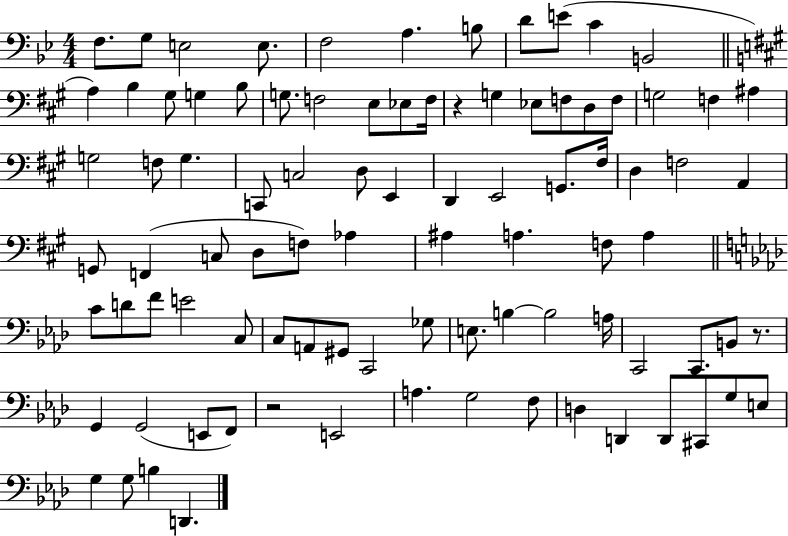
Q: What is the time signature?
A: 4/4